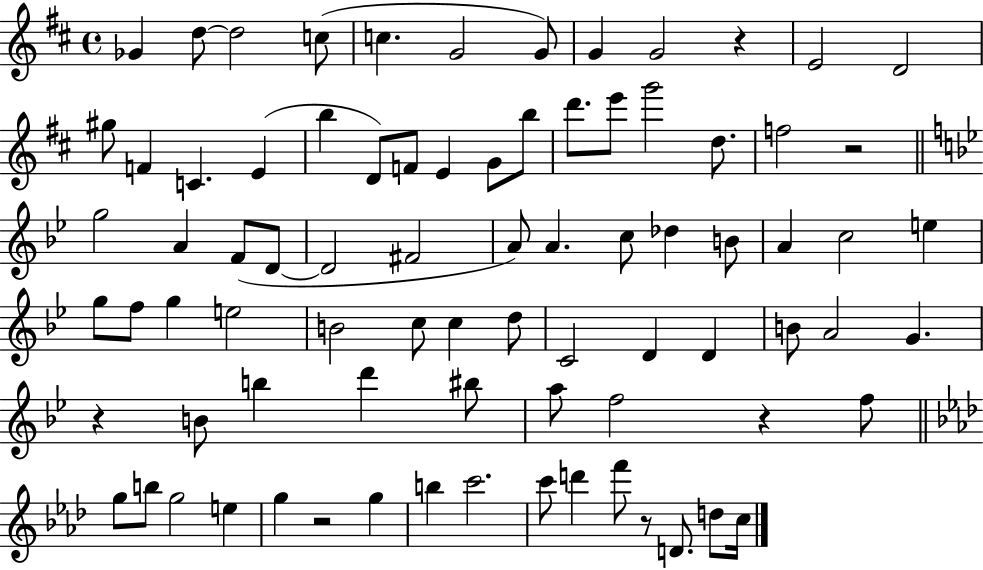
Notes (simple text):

Gb4/q D5/e D5/h C5/e C5/q. G4/h G4/e G4/q G4/h R/q E4/h D4/h G#5/e F4/q C4/q. E4/q B5/q D4/e F4/e E4/q G4/e B5/e D6/e. E6/e G6/h D5/e. F5/h R/h G5/h A4/q F4/e D4/e D4/h F#4/h A4/e A4/q. C5/e Db5/q B4/e A4/q C5/h E5/q G5/e F5/e G5/q E5/h B4/h C5/e C5/q D5/e C4/h D4/q D4/q B4/e A4/h G4/q. R/q B4/e B5/q D6/q B#5/e A5/e F5/h R/q F5/e G5/e B5/e G5/h E5/q G5/q R/h G5/q B5/q C6/h. C6/e D6/q F6/e R/e D4/e. D5/e C5/s